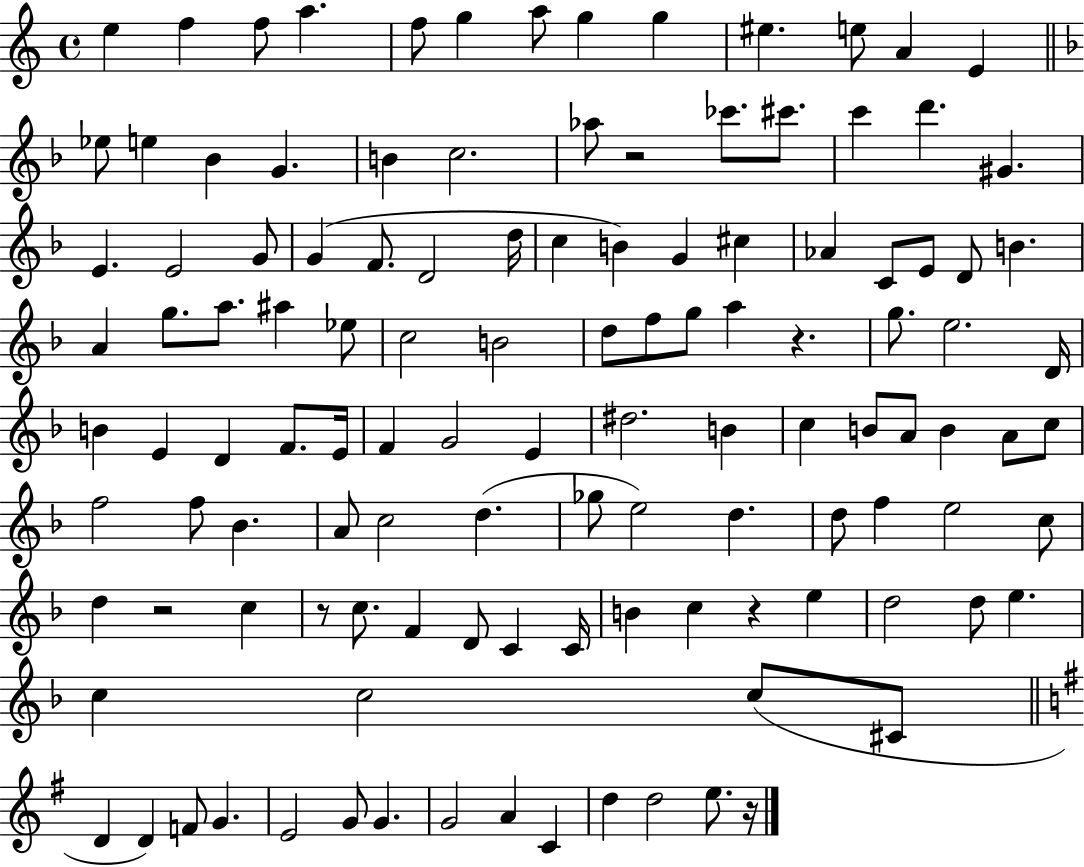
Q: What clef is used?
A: treble